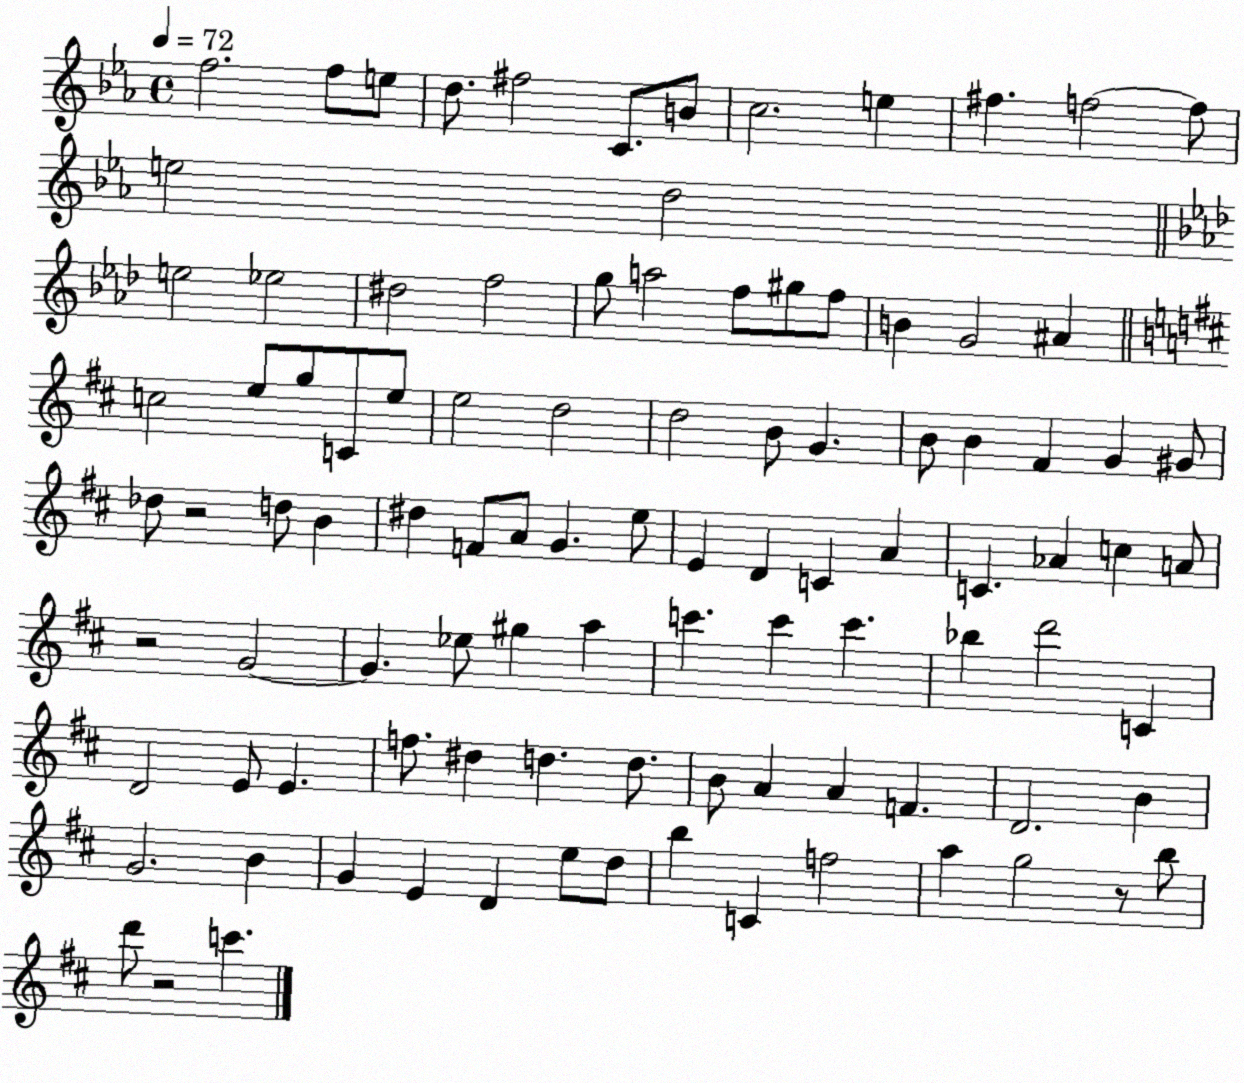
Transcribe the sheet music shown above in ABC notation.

X:1
T:
M:C
L:1/8
Q:1/4=72
K:Eb
f6 f =e | d3/2 ^f4 C3/2 =B | c6 =e2 | ^f3 =f4- =f |
=e4 d4 ||
K:Fm
=e4 _e4 | ^d4 f4 | g =a4 f ^g f | =B2 G4 ^A2 ||
K:D
=c4 e g =C e | e4 d4 | d4 B G3 | B B2 F2 G2 ^G |
_d z4 =d B2 | ^d2 =F A G3 e | E2 D2 =C2 A2 | =C3 _A2 =c2 =A |
z4 G4- | G3 _e ^g2 a2 | =c'3 =c'2 =c'3 | _b2 d'4 =C2 |
D4 E E3 | =f3/2 ^d2 =d3 =d3/2 | B A2 A2 =F3 | D6 B2 |
G6 B2 | G2 E2 D2 e d | b2 =C2 =f4 | a2 g4 z b |
d' z4 =c'3 |]